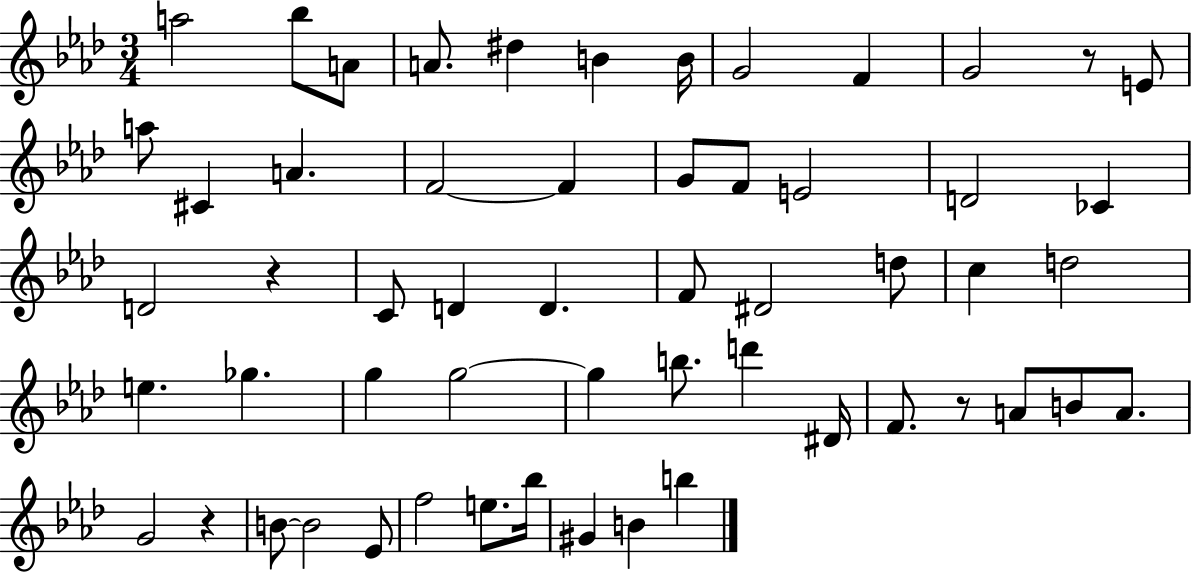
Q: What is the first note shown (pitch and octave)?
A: A5